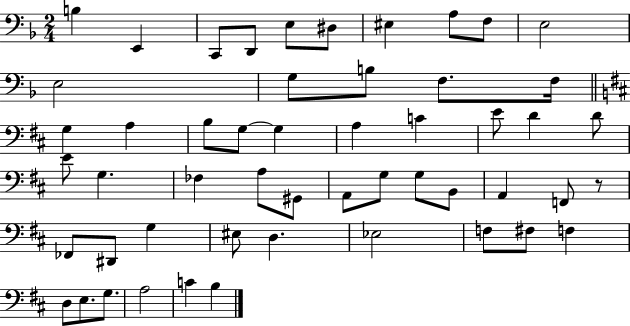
B3/q E2/q C2/e D2/e E3/e D#3/e E#3/q A3/e F3/e E3/h E3/h G3/e B3/e F3/e. F3/s G3/q A3/q B3/e G3/e G3/q A3/q C4/q E4/e D4/q D4/e E4/e G3/q. Fb3/q A3/e G#2/e A2/e G3/e G3/e B2/e A2/q F2/e R/e Fb2/e D#2/e G3/q E#3/e D3/q. Eb3/h F3/e F#3/e F3/q D3/e E3/e. G3/e. A3/h C4/q B3/q